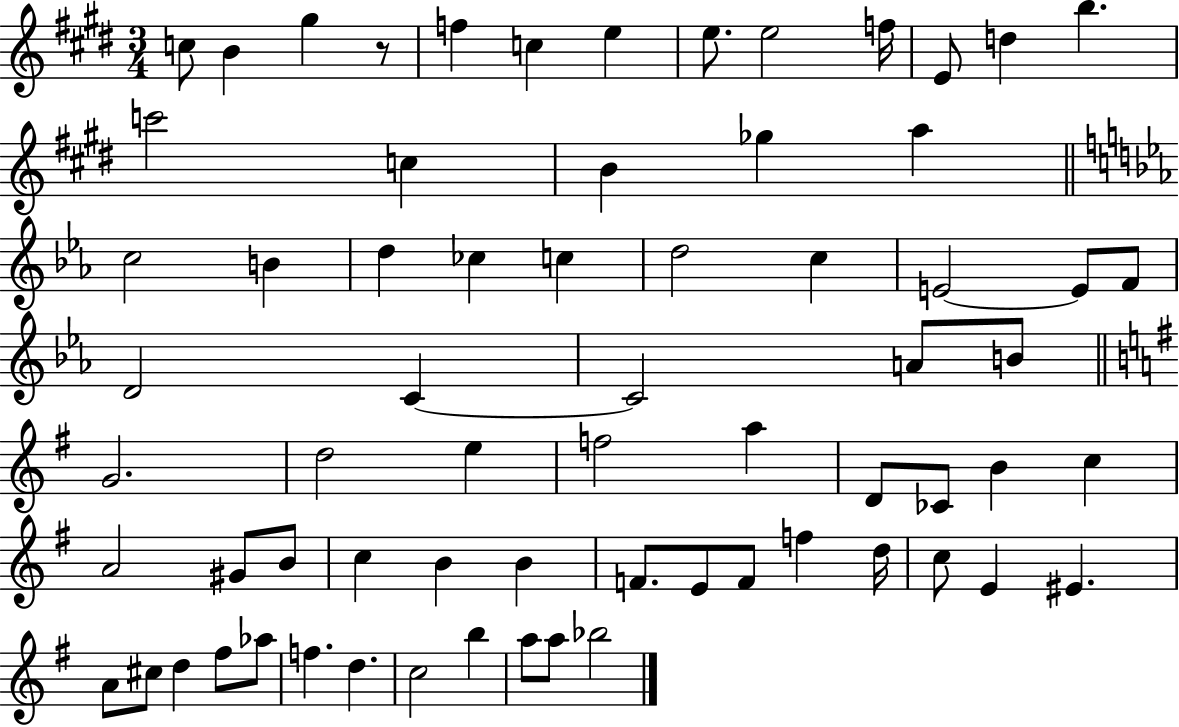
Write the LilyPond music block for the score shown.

{
  \clef treble
  \numericTimeSignature
  \time 3/4
  \key e \major
  c''8 b'4 gis''4 r8 | f''4 c''4 e''4 | e''8. e''2 f''16 | e'8 d''4 b''4. | \break c'''2 c''4 | b'4 ges''4 a''4 | \bar "||" \break \key c \minor c''2 b'4 | d''4 ces''4 c''4 | d''2 c''4 | e'2~ e'8 f'8 | \break d'2 c'4~ | c'2 a'8 b'8 | \bar "||" \break \key g \major g'2. | d''2 e''4 | f''2 a''4 | d'8 ces'8 b'4 c''4 | \break a'2 gis'8 b'8 | c''4 b'4 b'4 | f'8. e'8 f'8 f''4 d''16 | c''8 e'4 eis'4. | \break a'8 cis''8 d''4 fis''8 aes''8 | f''4. d''4. | c''2 b''4 | a''8 a''8 bes''2 | \break \bar "|."
}